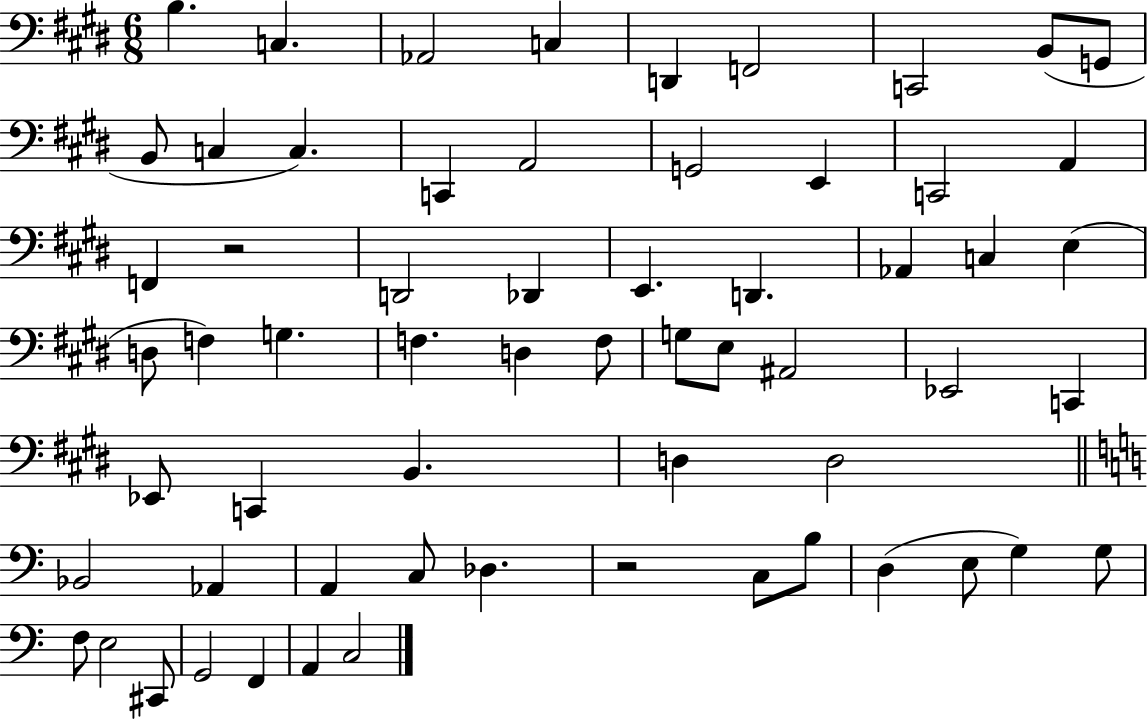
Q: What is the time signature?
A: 6/8